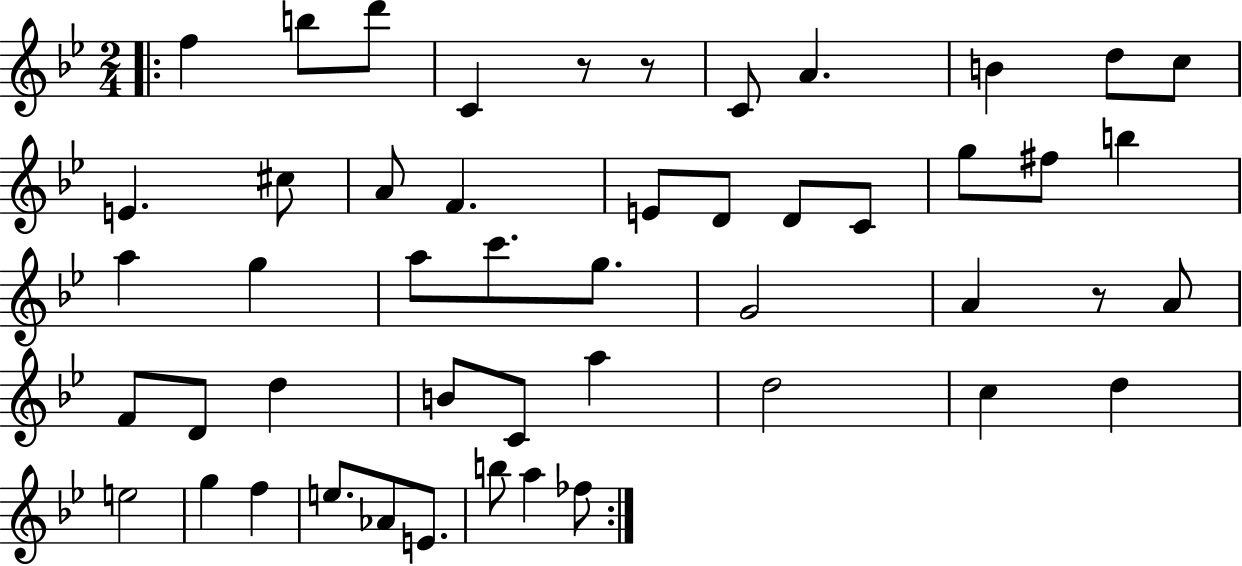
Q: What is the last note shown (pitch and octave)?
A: Fb5